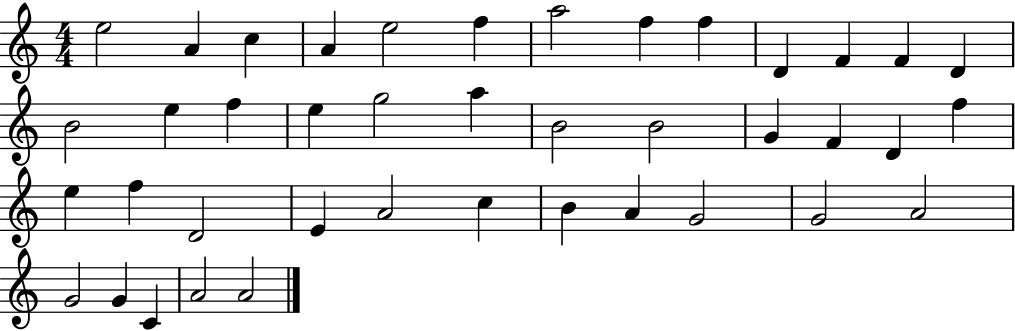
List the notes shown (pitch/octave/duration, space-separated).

E5/h A4/q C5/q A4/q E5/h F5/q A5/h F5/q F5/q D4/q F4/q F4/q D4/q B4/h E5/q F5/q E5/q G5/h A5/q B4/h B4/h G4/q F4/q D4/q F5/q E5/q F5/q D4/h E4/q A4/h C5/q B4/q A4/q G4/h G4/h A4/h G4/h G4/q C4/q A4/h A4/h